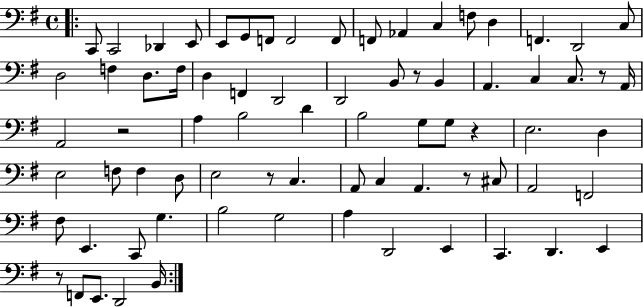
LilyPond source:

{
  \clef bass
  \time 4/4
  \defaultTimeSignature
  \key g \major
  \repeat volta 2 { \bar ".|:" c,8 c,2 des,4 e,8 | e,8 g,8 f,8 f,2 f,8 | f,8 aes,4 c4 f8 d4 | f,4. d,2 c8 | \break d2 f4 d8. f16 | d4 f,4 d,2 | d,2 b,8 r8 b,4 | a,4. c4 c8. r8 a,16 | \break a,2 r2 | a4 b2 d'4 | b2 g8 g8 r4 | e2. d4 | \break e2 f8 f4 d8 | e2 r8 c4. | a,8 c4 a,4. r8 cis8 | a,2 f,2 | \break fis8 e,4. c,8 g4. | b2 g2 | a4 d,2 e,4 | c,4. d,4. e,4 | \break r8 f,8 e,8. d,2 b,16 | }
}